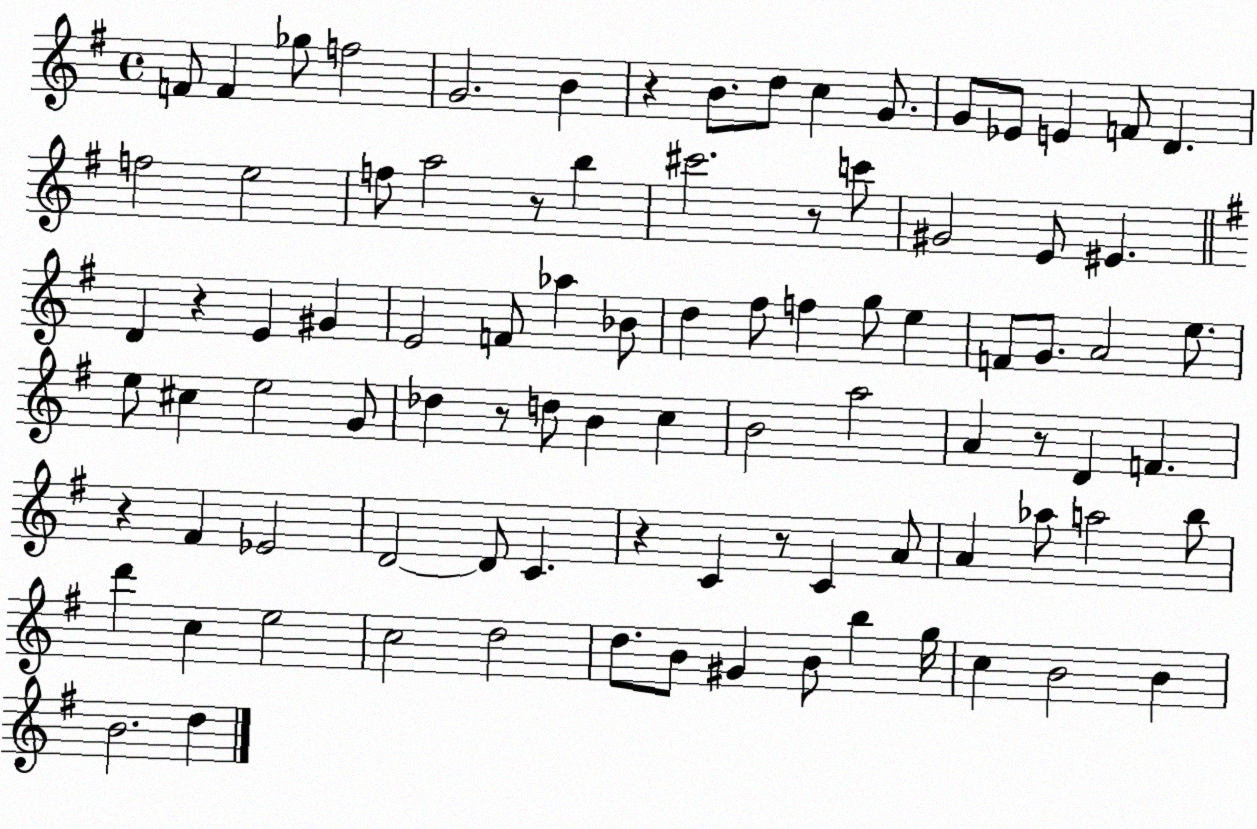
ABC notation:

X:1
T:
M:C
L:1/8
K:G
=F =F2 _g =f4 | G6 B2 | z2 B3/2 d c2 G3/2 | G _E =E2 =F D3 |
=f4 e4 | =f a4 z b2 | ^c'6 z =c' | ^G4 E ^E3 ||
K:Em
D2 z2 E2 ^G2 | E4 =F _a2 _B | d2 f =f2 g e2 | =F G3/2 A4 e3/2 |
e ^c2 e4 G | _d2 z =d B2 c2 | B4 a4 | A2 z D2 =F3 |
z2 F2 _E4 | D4- D C3 | z2 C2 z C2 A | A2 _a =a4 b |
d'2 c2 e4 | c4 d4 | d3/2 B ^G2 B b2 =g/2 | c2 B4 B2 |
B6 d2 |]